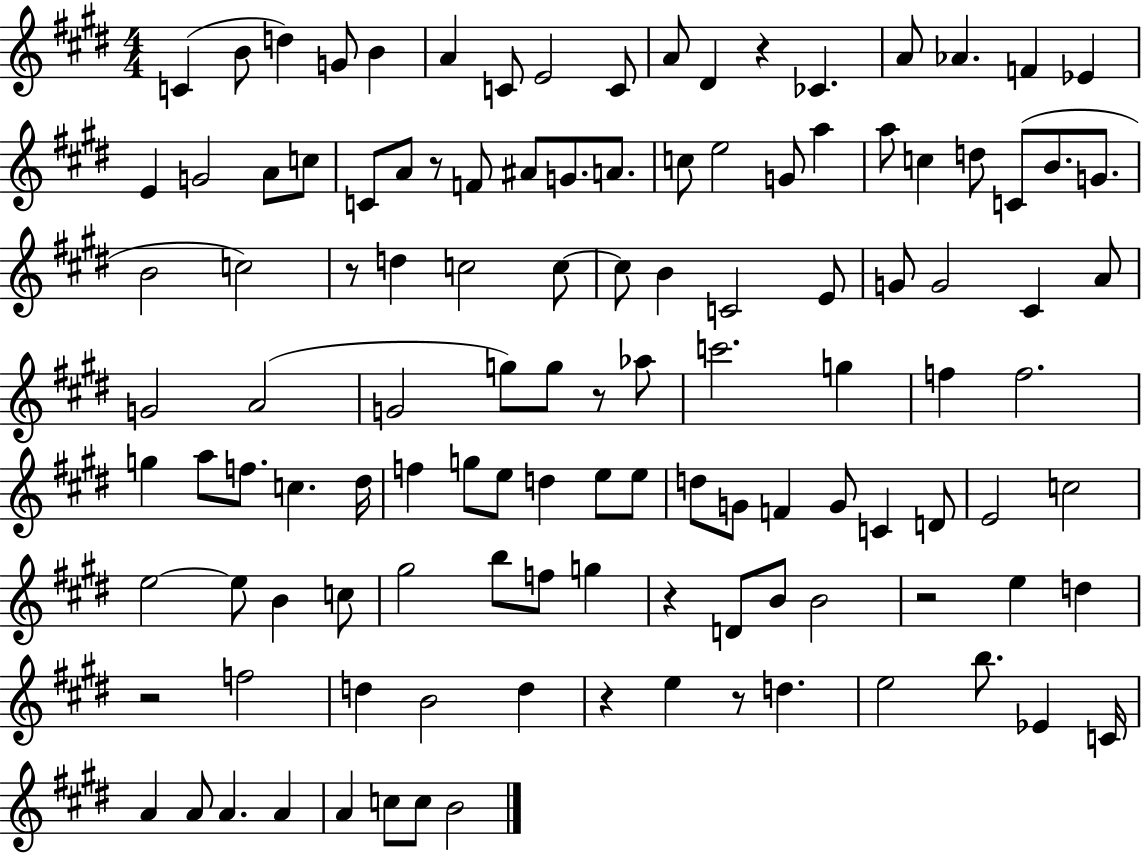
{
  \clef treble
  \numericTimeSignature
  \time 4/4
  \key e \major
  c'4( b'8 d''4) g'8 b'4 | a'4 c'8 e'2 c'8 | a'8 dis'4 r4 ces'4. | a'8 aes'4. f'4 ees'4 | \break e'4 g'2 a'8 c''8 | c'8 a'8 r8 f'8 ais'8 g'8. a'8. | c''8 e''2 g'8 a''4 | a''8 c''4 d''8 c'8( b'8. g'8. | \break b'2 c''2) | r8 d''4 c''2 c''8~ | c''8 b'4 c'2 e'8 | g'8 g'2 cis'4 a'8 | \break g'2 a'2( | g'2 g''8) g''8 r8 aes''8 | c'''2. g''4 | f''4 f''2. | \break g''4 a''8 f''8. c''4. dis''16 | f''4 g''8 e''8 d''4 e''8 e''8 | d''8 g'8 f'4 g'8 c'4 d'8 | e'2 c''2 | \break e''2~ e''8 b'4 c''8 | gis''2 b''8 f''8 g''4 | r4 d'8 b'8 b'2 | r2 e''4 d''4 | \break r2 f''2 | d''4 b'2 d''4 | r4 e''4 r8 d''4. | e''2 b''8. ees'4 c'16 | \break a'4 a'8 a'4. a'4 | a'4 c''8 c''8 b'2 | \bar "|."
}